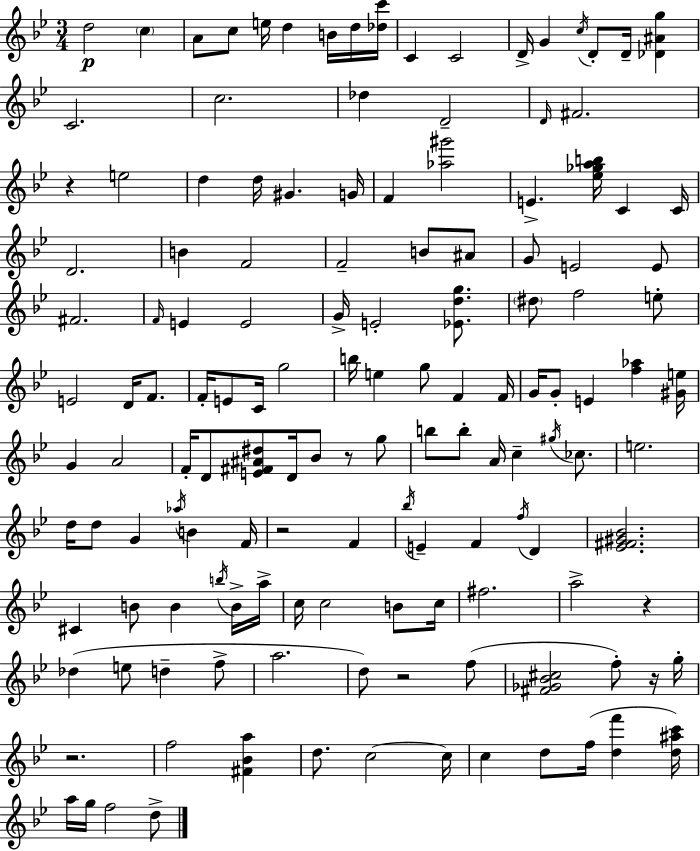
X:1
T:
M:3/4
L:1/8
K:Bb
!p!d4 c2 | A c =e/2 d2 =B/2 d/2 [_dc']/2 | C2 C4 | !accent!D/2 G2 {/c/2} .D !tenuto!D/2 [_D^Ag]2 |
C6 | c6 | _d2 !tenuto!=D4 | {D/2} ^F6 |
z2 =e4 | d2 d/2 ^G3 =G/2 | F2 [_a^g']4 | !accent!=E3 [_e_ga=b]/2 C2 C/2 |
D6 | =B2 F4 | !tenuto!F4 =B ^A | G =E4 =E |
^F6 | {F/2} =E2 =E4 | !accent!G/2 .=E4 [_Edg]3/2 | ^d f4 .=e |
=E4 D/2 F3/2 | .F/2 =E C/2 g4 | =b/2 =e2 g F2 F/2 | G/2 .G =E2 [f_a]2 [^G=e]/2 |
G2 A4 | .F/2 D [=E^F^A^d] =D/2 B z g | =b .=b A/2 !tenuto!c2 {/^g/2} _c3/2 | =e6 |
d/2 d G2 {/_a/2} =B2 F/2 | z4 F2 | {/b/2} !tenuto!=E2 F2 {/f/2} D2 | [E^F^GB]6 |
^C2 =B =B2 {/=b/2} !accent!=B/2 !accent!a/2 | c/2 c4 =B c/2 | ^f6 | !accent!a4 z2 |
(_d2 =e !tenuto!=d2 !accent!f | a6 | d) z4 (f | [^F_GB^c]4 .=f) z/2 .=g/2 |
z6 | f4 [^FBa]2 | d3/2 c4- c/2 | c2 d (f/2 [df']2 [d^ac']/2) |
a/2 g/2 f4 !accent!d |]